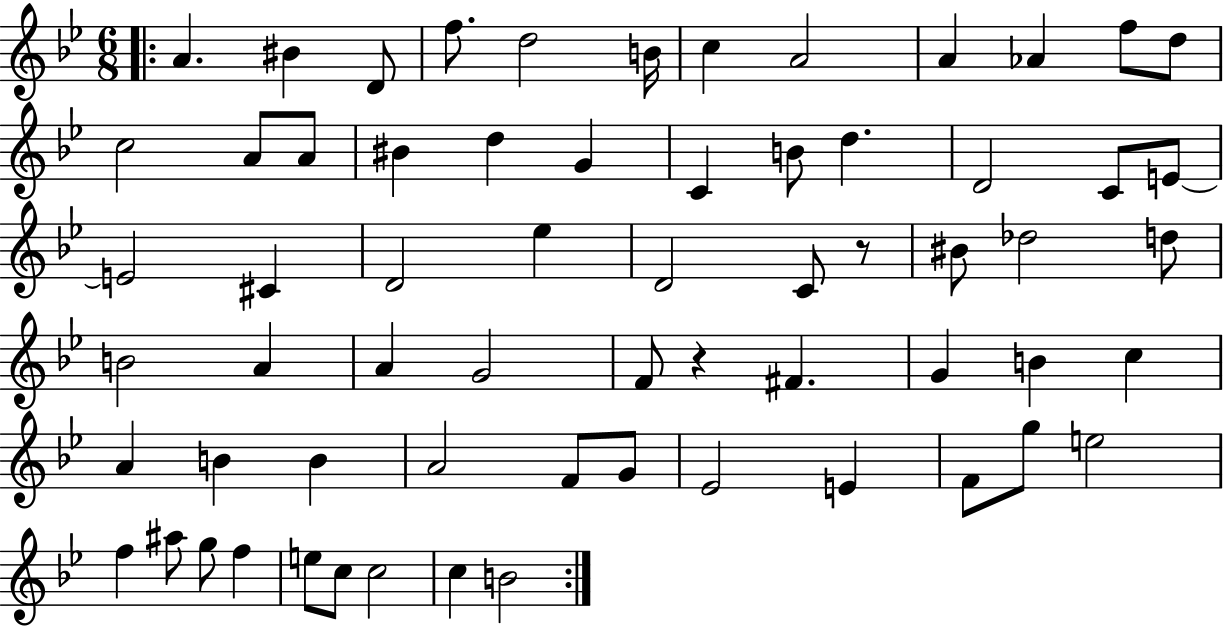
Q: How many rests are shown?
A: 2